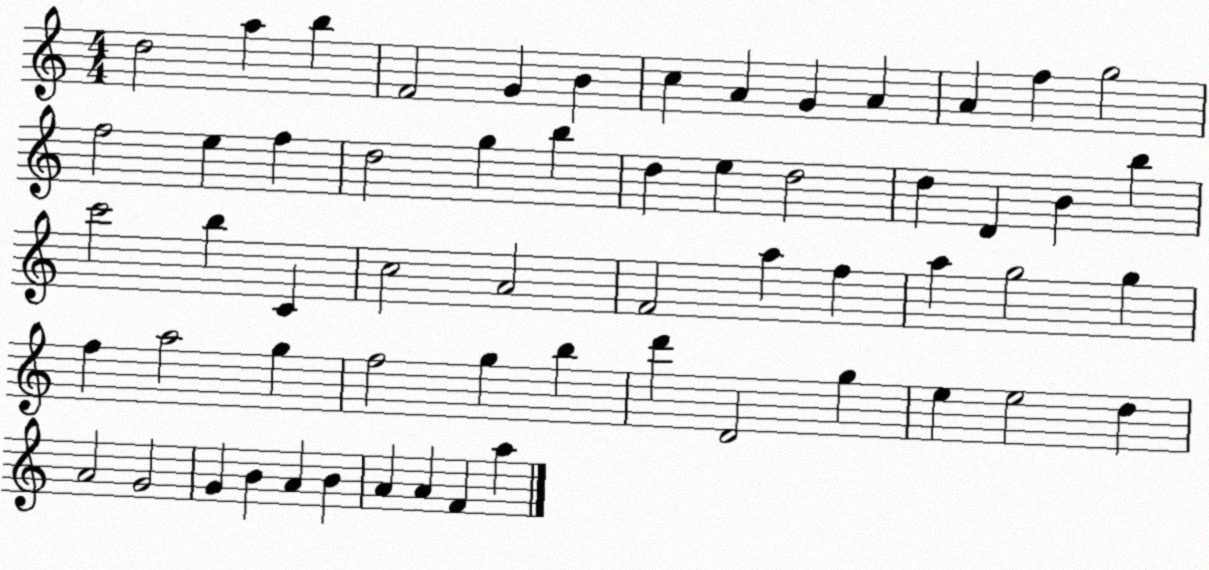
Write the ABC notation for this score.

X:1
T:
M:4/4
L:1/8
K:C
d4 a2 b2 | F4 G2 B2 | c2 A2 G2 A2 | A2 f2 g4 |
f4 e2 f2 | d4 g2 b2 | d2 e2 d4 | d2 D2 B2 b2 |
c'4 b2 C2 | c4 A4 | F4 a2 f2 | a2 g4 g2 |
f2 a4 g2 | f4 g2 b2 | d'2 D4 g2 | e2 e4 d2 |
A4 G4 | G2 B2 A2 B2 | A2 A2 F2 a2 |]